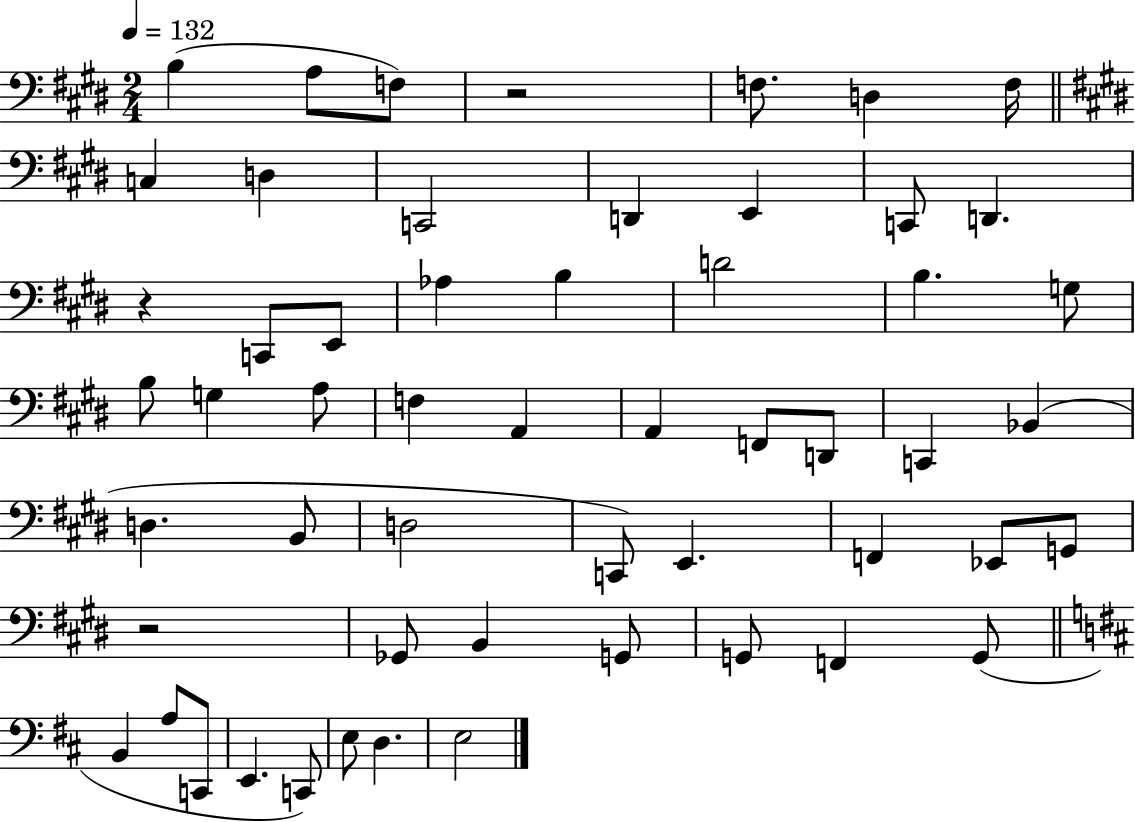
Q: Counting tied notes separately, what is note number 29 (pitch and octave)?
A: C2